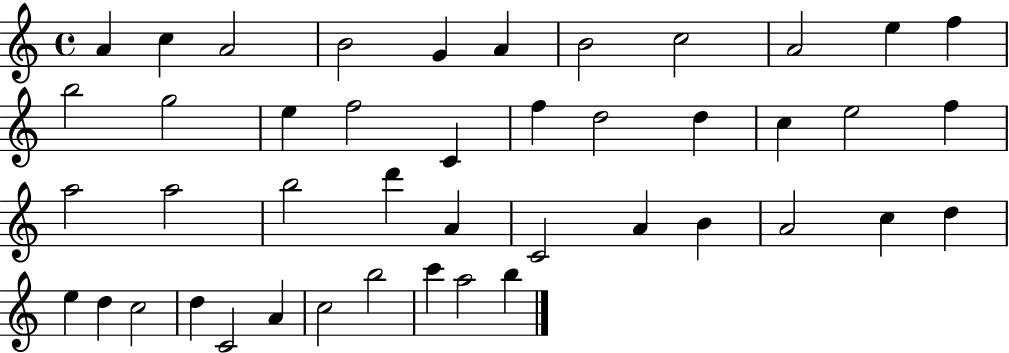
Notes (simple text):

A4/q C5/q A4/h B4/h G4/q A4/q B4/h C5/h A4/h E5/q F5/q B5/h G5/h E5/q F5/h C4/q F5/q D5/h D5/q C5/q E5/h F5/q A5/h A5/h B5/h D6/q A4/q C4/h A4/q B4/q A4/h C5/q D5/q E5/q D5/q C5/h D5/q C4/h A4/q C5/h B5/h C6/q A5/h B5/q